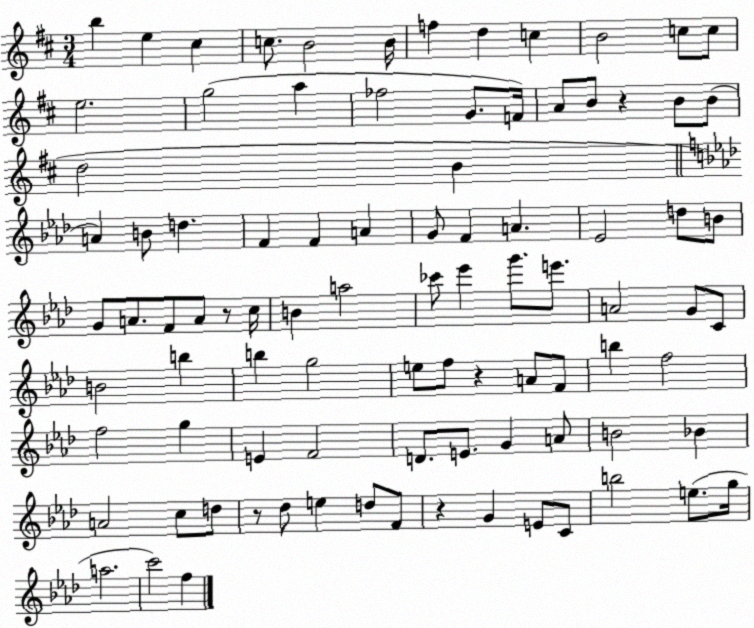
X:1
T:
M:3/4
L:1/8
K:D
b2 e2 c2 | =c3/2 B4 B/2 | =f2 d2 =c2 | B4 =c =c |
e6 | (g4 a2 | _f4 G3/2 =F/2) | A B z2 B (B |
d4 B2 ||
K:Ab
=A2) =B =d3 | F2 F2 =A2 | G F2 =A3 | E4 =d =B |
G =A3/2 F =A z c/2 | =B2 =a4 | _c' e'2 g'3/2 =e'3/2 | =A4 G C |
=B4 =b2 | =b2 g4 | =e f z2 =A F | =b2 f4 |
f4 g2 | =E2 F4 | =D3/2 =E3/2 G2 =A | =B4 _B2 |
=A4 c =d | z d =e2 =d F | z2 G2 =E C | =b4 (=e3/2 g/2 |
=a6 | c'4) f2 |]